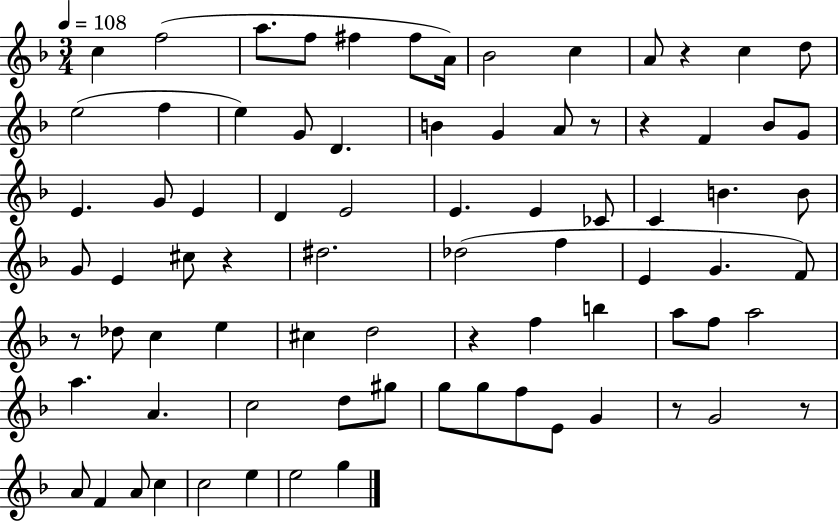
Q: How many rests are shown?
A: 8